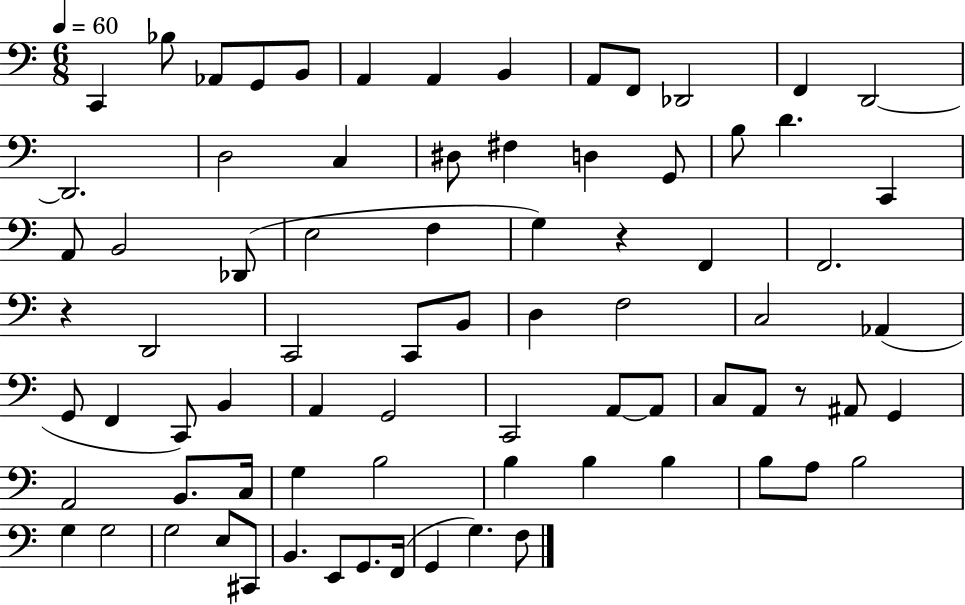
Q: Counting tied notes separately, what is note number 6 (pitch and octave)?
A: A2